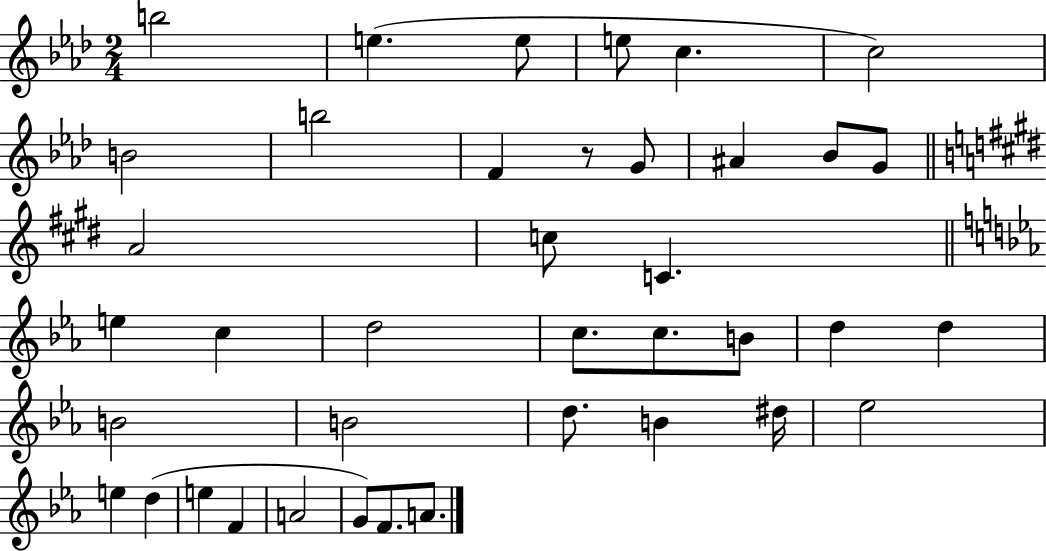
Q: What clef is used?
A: treble